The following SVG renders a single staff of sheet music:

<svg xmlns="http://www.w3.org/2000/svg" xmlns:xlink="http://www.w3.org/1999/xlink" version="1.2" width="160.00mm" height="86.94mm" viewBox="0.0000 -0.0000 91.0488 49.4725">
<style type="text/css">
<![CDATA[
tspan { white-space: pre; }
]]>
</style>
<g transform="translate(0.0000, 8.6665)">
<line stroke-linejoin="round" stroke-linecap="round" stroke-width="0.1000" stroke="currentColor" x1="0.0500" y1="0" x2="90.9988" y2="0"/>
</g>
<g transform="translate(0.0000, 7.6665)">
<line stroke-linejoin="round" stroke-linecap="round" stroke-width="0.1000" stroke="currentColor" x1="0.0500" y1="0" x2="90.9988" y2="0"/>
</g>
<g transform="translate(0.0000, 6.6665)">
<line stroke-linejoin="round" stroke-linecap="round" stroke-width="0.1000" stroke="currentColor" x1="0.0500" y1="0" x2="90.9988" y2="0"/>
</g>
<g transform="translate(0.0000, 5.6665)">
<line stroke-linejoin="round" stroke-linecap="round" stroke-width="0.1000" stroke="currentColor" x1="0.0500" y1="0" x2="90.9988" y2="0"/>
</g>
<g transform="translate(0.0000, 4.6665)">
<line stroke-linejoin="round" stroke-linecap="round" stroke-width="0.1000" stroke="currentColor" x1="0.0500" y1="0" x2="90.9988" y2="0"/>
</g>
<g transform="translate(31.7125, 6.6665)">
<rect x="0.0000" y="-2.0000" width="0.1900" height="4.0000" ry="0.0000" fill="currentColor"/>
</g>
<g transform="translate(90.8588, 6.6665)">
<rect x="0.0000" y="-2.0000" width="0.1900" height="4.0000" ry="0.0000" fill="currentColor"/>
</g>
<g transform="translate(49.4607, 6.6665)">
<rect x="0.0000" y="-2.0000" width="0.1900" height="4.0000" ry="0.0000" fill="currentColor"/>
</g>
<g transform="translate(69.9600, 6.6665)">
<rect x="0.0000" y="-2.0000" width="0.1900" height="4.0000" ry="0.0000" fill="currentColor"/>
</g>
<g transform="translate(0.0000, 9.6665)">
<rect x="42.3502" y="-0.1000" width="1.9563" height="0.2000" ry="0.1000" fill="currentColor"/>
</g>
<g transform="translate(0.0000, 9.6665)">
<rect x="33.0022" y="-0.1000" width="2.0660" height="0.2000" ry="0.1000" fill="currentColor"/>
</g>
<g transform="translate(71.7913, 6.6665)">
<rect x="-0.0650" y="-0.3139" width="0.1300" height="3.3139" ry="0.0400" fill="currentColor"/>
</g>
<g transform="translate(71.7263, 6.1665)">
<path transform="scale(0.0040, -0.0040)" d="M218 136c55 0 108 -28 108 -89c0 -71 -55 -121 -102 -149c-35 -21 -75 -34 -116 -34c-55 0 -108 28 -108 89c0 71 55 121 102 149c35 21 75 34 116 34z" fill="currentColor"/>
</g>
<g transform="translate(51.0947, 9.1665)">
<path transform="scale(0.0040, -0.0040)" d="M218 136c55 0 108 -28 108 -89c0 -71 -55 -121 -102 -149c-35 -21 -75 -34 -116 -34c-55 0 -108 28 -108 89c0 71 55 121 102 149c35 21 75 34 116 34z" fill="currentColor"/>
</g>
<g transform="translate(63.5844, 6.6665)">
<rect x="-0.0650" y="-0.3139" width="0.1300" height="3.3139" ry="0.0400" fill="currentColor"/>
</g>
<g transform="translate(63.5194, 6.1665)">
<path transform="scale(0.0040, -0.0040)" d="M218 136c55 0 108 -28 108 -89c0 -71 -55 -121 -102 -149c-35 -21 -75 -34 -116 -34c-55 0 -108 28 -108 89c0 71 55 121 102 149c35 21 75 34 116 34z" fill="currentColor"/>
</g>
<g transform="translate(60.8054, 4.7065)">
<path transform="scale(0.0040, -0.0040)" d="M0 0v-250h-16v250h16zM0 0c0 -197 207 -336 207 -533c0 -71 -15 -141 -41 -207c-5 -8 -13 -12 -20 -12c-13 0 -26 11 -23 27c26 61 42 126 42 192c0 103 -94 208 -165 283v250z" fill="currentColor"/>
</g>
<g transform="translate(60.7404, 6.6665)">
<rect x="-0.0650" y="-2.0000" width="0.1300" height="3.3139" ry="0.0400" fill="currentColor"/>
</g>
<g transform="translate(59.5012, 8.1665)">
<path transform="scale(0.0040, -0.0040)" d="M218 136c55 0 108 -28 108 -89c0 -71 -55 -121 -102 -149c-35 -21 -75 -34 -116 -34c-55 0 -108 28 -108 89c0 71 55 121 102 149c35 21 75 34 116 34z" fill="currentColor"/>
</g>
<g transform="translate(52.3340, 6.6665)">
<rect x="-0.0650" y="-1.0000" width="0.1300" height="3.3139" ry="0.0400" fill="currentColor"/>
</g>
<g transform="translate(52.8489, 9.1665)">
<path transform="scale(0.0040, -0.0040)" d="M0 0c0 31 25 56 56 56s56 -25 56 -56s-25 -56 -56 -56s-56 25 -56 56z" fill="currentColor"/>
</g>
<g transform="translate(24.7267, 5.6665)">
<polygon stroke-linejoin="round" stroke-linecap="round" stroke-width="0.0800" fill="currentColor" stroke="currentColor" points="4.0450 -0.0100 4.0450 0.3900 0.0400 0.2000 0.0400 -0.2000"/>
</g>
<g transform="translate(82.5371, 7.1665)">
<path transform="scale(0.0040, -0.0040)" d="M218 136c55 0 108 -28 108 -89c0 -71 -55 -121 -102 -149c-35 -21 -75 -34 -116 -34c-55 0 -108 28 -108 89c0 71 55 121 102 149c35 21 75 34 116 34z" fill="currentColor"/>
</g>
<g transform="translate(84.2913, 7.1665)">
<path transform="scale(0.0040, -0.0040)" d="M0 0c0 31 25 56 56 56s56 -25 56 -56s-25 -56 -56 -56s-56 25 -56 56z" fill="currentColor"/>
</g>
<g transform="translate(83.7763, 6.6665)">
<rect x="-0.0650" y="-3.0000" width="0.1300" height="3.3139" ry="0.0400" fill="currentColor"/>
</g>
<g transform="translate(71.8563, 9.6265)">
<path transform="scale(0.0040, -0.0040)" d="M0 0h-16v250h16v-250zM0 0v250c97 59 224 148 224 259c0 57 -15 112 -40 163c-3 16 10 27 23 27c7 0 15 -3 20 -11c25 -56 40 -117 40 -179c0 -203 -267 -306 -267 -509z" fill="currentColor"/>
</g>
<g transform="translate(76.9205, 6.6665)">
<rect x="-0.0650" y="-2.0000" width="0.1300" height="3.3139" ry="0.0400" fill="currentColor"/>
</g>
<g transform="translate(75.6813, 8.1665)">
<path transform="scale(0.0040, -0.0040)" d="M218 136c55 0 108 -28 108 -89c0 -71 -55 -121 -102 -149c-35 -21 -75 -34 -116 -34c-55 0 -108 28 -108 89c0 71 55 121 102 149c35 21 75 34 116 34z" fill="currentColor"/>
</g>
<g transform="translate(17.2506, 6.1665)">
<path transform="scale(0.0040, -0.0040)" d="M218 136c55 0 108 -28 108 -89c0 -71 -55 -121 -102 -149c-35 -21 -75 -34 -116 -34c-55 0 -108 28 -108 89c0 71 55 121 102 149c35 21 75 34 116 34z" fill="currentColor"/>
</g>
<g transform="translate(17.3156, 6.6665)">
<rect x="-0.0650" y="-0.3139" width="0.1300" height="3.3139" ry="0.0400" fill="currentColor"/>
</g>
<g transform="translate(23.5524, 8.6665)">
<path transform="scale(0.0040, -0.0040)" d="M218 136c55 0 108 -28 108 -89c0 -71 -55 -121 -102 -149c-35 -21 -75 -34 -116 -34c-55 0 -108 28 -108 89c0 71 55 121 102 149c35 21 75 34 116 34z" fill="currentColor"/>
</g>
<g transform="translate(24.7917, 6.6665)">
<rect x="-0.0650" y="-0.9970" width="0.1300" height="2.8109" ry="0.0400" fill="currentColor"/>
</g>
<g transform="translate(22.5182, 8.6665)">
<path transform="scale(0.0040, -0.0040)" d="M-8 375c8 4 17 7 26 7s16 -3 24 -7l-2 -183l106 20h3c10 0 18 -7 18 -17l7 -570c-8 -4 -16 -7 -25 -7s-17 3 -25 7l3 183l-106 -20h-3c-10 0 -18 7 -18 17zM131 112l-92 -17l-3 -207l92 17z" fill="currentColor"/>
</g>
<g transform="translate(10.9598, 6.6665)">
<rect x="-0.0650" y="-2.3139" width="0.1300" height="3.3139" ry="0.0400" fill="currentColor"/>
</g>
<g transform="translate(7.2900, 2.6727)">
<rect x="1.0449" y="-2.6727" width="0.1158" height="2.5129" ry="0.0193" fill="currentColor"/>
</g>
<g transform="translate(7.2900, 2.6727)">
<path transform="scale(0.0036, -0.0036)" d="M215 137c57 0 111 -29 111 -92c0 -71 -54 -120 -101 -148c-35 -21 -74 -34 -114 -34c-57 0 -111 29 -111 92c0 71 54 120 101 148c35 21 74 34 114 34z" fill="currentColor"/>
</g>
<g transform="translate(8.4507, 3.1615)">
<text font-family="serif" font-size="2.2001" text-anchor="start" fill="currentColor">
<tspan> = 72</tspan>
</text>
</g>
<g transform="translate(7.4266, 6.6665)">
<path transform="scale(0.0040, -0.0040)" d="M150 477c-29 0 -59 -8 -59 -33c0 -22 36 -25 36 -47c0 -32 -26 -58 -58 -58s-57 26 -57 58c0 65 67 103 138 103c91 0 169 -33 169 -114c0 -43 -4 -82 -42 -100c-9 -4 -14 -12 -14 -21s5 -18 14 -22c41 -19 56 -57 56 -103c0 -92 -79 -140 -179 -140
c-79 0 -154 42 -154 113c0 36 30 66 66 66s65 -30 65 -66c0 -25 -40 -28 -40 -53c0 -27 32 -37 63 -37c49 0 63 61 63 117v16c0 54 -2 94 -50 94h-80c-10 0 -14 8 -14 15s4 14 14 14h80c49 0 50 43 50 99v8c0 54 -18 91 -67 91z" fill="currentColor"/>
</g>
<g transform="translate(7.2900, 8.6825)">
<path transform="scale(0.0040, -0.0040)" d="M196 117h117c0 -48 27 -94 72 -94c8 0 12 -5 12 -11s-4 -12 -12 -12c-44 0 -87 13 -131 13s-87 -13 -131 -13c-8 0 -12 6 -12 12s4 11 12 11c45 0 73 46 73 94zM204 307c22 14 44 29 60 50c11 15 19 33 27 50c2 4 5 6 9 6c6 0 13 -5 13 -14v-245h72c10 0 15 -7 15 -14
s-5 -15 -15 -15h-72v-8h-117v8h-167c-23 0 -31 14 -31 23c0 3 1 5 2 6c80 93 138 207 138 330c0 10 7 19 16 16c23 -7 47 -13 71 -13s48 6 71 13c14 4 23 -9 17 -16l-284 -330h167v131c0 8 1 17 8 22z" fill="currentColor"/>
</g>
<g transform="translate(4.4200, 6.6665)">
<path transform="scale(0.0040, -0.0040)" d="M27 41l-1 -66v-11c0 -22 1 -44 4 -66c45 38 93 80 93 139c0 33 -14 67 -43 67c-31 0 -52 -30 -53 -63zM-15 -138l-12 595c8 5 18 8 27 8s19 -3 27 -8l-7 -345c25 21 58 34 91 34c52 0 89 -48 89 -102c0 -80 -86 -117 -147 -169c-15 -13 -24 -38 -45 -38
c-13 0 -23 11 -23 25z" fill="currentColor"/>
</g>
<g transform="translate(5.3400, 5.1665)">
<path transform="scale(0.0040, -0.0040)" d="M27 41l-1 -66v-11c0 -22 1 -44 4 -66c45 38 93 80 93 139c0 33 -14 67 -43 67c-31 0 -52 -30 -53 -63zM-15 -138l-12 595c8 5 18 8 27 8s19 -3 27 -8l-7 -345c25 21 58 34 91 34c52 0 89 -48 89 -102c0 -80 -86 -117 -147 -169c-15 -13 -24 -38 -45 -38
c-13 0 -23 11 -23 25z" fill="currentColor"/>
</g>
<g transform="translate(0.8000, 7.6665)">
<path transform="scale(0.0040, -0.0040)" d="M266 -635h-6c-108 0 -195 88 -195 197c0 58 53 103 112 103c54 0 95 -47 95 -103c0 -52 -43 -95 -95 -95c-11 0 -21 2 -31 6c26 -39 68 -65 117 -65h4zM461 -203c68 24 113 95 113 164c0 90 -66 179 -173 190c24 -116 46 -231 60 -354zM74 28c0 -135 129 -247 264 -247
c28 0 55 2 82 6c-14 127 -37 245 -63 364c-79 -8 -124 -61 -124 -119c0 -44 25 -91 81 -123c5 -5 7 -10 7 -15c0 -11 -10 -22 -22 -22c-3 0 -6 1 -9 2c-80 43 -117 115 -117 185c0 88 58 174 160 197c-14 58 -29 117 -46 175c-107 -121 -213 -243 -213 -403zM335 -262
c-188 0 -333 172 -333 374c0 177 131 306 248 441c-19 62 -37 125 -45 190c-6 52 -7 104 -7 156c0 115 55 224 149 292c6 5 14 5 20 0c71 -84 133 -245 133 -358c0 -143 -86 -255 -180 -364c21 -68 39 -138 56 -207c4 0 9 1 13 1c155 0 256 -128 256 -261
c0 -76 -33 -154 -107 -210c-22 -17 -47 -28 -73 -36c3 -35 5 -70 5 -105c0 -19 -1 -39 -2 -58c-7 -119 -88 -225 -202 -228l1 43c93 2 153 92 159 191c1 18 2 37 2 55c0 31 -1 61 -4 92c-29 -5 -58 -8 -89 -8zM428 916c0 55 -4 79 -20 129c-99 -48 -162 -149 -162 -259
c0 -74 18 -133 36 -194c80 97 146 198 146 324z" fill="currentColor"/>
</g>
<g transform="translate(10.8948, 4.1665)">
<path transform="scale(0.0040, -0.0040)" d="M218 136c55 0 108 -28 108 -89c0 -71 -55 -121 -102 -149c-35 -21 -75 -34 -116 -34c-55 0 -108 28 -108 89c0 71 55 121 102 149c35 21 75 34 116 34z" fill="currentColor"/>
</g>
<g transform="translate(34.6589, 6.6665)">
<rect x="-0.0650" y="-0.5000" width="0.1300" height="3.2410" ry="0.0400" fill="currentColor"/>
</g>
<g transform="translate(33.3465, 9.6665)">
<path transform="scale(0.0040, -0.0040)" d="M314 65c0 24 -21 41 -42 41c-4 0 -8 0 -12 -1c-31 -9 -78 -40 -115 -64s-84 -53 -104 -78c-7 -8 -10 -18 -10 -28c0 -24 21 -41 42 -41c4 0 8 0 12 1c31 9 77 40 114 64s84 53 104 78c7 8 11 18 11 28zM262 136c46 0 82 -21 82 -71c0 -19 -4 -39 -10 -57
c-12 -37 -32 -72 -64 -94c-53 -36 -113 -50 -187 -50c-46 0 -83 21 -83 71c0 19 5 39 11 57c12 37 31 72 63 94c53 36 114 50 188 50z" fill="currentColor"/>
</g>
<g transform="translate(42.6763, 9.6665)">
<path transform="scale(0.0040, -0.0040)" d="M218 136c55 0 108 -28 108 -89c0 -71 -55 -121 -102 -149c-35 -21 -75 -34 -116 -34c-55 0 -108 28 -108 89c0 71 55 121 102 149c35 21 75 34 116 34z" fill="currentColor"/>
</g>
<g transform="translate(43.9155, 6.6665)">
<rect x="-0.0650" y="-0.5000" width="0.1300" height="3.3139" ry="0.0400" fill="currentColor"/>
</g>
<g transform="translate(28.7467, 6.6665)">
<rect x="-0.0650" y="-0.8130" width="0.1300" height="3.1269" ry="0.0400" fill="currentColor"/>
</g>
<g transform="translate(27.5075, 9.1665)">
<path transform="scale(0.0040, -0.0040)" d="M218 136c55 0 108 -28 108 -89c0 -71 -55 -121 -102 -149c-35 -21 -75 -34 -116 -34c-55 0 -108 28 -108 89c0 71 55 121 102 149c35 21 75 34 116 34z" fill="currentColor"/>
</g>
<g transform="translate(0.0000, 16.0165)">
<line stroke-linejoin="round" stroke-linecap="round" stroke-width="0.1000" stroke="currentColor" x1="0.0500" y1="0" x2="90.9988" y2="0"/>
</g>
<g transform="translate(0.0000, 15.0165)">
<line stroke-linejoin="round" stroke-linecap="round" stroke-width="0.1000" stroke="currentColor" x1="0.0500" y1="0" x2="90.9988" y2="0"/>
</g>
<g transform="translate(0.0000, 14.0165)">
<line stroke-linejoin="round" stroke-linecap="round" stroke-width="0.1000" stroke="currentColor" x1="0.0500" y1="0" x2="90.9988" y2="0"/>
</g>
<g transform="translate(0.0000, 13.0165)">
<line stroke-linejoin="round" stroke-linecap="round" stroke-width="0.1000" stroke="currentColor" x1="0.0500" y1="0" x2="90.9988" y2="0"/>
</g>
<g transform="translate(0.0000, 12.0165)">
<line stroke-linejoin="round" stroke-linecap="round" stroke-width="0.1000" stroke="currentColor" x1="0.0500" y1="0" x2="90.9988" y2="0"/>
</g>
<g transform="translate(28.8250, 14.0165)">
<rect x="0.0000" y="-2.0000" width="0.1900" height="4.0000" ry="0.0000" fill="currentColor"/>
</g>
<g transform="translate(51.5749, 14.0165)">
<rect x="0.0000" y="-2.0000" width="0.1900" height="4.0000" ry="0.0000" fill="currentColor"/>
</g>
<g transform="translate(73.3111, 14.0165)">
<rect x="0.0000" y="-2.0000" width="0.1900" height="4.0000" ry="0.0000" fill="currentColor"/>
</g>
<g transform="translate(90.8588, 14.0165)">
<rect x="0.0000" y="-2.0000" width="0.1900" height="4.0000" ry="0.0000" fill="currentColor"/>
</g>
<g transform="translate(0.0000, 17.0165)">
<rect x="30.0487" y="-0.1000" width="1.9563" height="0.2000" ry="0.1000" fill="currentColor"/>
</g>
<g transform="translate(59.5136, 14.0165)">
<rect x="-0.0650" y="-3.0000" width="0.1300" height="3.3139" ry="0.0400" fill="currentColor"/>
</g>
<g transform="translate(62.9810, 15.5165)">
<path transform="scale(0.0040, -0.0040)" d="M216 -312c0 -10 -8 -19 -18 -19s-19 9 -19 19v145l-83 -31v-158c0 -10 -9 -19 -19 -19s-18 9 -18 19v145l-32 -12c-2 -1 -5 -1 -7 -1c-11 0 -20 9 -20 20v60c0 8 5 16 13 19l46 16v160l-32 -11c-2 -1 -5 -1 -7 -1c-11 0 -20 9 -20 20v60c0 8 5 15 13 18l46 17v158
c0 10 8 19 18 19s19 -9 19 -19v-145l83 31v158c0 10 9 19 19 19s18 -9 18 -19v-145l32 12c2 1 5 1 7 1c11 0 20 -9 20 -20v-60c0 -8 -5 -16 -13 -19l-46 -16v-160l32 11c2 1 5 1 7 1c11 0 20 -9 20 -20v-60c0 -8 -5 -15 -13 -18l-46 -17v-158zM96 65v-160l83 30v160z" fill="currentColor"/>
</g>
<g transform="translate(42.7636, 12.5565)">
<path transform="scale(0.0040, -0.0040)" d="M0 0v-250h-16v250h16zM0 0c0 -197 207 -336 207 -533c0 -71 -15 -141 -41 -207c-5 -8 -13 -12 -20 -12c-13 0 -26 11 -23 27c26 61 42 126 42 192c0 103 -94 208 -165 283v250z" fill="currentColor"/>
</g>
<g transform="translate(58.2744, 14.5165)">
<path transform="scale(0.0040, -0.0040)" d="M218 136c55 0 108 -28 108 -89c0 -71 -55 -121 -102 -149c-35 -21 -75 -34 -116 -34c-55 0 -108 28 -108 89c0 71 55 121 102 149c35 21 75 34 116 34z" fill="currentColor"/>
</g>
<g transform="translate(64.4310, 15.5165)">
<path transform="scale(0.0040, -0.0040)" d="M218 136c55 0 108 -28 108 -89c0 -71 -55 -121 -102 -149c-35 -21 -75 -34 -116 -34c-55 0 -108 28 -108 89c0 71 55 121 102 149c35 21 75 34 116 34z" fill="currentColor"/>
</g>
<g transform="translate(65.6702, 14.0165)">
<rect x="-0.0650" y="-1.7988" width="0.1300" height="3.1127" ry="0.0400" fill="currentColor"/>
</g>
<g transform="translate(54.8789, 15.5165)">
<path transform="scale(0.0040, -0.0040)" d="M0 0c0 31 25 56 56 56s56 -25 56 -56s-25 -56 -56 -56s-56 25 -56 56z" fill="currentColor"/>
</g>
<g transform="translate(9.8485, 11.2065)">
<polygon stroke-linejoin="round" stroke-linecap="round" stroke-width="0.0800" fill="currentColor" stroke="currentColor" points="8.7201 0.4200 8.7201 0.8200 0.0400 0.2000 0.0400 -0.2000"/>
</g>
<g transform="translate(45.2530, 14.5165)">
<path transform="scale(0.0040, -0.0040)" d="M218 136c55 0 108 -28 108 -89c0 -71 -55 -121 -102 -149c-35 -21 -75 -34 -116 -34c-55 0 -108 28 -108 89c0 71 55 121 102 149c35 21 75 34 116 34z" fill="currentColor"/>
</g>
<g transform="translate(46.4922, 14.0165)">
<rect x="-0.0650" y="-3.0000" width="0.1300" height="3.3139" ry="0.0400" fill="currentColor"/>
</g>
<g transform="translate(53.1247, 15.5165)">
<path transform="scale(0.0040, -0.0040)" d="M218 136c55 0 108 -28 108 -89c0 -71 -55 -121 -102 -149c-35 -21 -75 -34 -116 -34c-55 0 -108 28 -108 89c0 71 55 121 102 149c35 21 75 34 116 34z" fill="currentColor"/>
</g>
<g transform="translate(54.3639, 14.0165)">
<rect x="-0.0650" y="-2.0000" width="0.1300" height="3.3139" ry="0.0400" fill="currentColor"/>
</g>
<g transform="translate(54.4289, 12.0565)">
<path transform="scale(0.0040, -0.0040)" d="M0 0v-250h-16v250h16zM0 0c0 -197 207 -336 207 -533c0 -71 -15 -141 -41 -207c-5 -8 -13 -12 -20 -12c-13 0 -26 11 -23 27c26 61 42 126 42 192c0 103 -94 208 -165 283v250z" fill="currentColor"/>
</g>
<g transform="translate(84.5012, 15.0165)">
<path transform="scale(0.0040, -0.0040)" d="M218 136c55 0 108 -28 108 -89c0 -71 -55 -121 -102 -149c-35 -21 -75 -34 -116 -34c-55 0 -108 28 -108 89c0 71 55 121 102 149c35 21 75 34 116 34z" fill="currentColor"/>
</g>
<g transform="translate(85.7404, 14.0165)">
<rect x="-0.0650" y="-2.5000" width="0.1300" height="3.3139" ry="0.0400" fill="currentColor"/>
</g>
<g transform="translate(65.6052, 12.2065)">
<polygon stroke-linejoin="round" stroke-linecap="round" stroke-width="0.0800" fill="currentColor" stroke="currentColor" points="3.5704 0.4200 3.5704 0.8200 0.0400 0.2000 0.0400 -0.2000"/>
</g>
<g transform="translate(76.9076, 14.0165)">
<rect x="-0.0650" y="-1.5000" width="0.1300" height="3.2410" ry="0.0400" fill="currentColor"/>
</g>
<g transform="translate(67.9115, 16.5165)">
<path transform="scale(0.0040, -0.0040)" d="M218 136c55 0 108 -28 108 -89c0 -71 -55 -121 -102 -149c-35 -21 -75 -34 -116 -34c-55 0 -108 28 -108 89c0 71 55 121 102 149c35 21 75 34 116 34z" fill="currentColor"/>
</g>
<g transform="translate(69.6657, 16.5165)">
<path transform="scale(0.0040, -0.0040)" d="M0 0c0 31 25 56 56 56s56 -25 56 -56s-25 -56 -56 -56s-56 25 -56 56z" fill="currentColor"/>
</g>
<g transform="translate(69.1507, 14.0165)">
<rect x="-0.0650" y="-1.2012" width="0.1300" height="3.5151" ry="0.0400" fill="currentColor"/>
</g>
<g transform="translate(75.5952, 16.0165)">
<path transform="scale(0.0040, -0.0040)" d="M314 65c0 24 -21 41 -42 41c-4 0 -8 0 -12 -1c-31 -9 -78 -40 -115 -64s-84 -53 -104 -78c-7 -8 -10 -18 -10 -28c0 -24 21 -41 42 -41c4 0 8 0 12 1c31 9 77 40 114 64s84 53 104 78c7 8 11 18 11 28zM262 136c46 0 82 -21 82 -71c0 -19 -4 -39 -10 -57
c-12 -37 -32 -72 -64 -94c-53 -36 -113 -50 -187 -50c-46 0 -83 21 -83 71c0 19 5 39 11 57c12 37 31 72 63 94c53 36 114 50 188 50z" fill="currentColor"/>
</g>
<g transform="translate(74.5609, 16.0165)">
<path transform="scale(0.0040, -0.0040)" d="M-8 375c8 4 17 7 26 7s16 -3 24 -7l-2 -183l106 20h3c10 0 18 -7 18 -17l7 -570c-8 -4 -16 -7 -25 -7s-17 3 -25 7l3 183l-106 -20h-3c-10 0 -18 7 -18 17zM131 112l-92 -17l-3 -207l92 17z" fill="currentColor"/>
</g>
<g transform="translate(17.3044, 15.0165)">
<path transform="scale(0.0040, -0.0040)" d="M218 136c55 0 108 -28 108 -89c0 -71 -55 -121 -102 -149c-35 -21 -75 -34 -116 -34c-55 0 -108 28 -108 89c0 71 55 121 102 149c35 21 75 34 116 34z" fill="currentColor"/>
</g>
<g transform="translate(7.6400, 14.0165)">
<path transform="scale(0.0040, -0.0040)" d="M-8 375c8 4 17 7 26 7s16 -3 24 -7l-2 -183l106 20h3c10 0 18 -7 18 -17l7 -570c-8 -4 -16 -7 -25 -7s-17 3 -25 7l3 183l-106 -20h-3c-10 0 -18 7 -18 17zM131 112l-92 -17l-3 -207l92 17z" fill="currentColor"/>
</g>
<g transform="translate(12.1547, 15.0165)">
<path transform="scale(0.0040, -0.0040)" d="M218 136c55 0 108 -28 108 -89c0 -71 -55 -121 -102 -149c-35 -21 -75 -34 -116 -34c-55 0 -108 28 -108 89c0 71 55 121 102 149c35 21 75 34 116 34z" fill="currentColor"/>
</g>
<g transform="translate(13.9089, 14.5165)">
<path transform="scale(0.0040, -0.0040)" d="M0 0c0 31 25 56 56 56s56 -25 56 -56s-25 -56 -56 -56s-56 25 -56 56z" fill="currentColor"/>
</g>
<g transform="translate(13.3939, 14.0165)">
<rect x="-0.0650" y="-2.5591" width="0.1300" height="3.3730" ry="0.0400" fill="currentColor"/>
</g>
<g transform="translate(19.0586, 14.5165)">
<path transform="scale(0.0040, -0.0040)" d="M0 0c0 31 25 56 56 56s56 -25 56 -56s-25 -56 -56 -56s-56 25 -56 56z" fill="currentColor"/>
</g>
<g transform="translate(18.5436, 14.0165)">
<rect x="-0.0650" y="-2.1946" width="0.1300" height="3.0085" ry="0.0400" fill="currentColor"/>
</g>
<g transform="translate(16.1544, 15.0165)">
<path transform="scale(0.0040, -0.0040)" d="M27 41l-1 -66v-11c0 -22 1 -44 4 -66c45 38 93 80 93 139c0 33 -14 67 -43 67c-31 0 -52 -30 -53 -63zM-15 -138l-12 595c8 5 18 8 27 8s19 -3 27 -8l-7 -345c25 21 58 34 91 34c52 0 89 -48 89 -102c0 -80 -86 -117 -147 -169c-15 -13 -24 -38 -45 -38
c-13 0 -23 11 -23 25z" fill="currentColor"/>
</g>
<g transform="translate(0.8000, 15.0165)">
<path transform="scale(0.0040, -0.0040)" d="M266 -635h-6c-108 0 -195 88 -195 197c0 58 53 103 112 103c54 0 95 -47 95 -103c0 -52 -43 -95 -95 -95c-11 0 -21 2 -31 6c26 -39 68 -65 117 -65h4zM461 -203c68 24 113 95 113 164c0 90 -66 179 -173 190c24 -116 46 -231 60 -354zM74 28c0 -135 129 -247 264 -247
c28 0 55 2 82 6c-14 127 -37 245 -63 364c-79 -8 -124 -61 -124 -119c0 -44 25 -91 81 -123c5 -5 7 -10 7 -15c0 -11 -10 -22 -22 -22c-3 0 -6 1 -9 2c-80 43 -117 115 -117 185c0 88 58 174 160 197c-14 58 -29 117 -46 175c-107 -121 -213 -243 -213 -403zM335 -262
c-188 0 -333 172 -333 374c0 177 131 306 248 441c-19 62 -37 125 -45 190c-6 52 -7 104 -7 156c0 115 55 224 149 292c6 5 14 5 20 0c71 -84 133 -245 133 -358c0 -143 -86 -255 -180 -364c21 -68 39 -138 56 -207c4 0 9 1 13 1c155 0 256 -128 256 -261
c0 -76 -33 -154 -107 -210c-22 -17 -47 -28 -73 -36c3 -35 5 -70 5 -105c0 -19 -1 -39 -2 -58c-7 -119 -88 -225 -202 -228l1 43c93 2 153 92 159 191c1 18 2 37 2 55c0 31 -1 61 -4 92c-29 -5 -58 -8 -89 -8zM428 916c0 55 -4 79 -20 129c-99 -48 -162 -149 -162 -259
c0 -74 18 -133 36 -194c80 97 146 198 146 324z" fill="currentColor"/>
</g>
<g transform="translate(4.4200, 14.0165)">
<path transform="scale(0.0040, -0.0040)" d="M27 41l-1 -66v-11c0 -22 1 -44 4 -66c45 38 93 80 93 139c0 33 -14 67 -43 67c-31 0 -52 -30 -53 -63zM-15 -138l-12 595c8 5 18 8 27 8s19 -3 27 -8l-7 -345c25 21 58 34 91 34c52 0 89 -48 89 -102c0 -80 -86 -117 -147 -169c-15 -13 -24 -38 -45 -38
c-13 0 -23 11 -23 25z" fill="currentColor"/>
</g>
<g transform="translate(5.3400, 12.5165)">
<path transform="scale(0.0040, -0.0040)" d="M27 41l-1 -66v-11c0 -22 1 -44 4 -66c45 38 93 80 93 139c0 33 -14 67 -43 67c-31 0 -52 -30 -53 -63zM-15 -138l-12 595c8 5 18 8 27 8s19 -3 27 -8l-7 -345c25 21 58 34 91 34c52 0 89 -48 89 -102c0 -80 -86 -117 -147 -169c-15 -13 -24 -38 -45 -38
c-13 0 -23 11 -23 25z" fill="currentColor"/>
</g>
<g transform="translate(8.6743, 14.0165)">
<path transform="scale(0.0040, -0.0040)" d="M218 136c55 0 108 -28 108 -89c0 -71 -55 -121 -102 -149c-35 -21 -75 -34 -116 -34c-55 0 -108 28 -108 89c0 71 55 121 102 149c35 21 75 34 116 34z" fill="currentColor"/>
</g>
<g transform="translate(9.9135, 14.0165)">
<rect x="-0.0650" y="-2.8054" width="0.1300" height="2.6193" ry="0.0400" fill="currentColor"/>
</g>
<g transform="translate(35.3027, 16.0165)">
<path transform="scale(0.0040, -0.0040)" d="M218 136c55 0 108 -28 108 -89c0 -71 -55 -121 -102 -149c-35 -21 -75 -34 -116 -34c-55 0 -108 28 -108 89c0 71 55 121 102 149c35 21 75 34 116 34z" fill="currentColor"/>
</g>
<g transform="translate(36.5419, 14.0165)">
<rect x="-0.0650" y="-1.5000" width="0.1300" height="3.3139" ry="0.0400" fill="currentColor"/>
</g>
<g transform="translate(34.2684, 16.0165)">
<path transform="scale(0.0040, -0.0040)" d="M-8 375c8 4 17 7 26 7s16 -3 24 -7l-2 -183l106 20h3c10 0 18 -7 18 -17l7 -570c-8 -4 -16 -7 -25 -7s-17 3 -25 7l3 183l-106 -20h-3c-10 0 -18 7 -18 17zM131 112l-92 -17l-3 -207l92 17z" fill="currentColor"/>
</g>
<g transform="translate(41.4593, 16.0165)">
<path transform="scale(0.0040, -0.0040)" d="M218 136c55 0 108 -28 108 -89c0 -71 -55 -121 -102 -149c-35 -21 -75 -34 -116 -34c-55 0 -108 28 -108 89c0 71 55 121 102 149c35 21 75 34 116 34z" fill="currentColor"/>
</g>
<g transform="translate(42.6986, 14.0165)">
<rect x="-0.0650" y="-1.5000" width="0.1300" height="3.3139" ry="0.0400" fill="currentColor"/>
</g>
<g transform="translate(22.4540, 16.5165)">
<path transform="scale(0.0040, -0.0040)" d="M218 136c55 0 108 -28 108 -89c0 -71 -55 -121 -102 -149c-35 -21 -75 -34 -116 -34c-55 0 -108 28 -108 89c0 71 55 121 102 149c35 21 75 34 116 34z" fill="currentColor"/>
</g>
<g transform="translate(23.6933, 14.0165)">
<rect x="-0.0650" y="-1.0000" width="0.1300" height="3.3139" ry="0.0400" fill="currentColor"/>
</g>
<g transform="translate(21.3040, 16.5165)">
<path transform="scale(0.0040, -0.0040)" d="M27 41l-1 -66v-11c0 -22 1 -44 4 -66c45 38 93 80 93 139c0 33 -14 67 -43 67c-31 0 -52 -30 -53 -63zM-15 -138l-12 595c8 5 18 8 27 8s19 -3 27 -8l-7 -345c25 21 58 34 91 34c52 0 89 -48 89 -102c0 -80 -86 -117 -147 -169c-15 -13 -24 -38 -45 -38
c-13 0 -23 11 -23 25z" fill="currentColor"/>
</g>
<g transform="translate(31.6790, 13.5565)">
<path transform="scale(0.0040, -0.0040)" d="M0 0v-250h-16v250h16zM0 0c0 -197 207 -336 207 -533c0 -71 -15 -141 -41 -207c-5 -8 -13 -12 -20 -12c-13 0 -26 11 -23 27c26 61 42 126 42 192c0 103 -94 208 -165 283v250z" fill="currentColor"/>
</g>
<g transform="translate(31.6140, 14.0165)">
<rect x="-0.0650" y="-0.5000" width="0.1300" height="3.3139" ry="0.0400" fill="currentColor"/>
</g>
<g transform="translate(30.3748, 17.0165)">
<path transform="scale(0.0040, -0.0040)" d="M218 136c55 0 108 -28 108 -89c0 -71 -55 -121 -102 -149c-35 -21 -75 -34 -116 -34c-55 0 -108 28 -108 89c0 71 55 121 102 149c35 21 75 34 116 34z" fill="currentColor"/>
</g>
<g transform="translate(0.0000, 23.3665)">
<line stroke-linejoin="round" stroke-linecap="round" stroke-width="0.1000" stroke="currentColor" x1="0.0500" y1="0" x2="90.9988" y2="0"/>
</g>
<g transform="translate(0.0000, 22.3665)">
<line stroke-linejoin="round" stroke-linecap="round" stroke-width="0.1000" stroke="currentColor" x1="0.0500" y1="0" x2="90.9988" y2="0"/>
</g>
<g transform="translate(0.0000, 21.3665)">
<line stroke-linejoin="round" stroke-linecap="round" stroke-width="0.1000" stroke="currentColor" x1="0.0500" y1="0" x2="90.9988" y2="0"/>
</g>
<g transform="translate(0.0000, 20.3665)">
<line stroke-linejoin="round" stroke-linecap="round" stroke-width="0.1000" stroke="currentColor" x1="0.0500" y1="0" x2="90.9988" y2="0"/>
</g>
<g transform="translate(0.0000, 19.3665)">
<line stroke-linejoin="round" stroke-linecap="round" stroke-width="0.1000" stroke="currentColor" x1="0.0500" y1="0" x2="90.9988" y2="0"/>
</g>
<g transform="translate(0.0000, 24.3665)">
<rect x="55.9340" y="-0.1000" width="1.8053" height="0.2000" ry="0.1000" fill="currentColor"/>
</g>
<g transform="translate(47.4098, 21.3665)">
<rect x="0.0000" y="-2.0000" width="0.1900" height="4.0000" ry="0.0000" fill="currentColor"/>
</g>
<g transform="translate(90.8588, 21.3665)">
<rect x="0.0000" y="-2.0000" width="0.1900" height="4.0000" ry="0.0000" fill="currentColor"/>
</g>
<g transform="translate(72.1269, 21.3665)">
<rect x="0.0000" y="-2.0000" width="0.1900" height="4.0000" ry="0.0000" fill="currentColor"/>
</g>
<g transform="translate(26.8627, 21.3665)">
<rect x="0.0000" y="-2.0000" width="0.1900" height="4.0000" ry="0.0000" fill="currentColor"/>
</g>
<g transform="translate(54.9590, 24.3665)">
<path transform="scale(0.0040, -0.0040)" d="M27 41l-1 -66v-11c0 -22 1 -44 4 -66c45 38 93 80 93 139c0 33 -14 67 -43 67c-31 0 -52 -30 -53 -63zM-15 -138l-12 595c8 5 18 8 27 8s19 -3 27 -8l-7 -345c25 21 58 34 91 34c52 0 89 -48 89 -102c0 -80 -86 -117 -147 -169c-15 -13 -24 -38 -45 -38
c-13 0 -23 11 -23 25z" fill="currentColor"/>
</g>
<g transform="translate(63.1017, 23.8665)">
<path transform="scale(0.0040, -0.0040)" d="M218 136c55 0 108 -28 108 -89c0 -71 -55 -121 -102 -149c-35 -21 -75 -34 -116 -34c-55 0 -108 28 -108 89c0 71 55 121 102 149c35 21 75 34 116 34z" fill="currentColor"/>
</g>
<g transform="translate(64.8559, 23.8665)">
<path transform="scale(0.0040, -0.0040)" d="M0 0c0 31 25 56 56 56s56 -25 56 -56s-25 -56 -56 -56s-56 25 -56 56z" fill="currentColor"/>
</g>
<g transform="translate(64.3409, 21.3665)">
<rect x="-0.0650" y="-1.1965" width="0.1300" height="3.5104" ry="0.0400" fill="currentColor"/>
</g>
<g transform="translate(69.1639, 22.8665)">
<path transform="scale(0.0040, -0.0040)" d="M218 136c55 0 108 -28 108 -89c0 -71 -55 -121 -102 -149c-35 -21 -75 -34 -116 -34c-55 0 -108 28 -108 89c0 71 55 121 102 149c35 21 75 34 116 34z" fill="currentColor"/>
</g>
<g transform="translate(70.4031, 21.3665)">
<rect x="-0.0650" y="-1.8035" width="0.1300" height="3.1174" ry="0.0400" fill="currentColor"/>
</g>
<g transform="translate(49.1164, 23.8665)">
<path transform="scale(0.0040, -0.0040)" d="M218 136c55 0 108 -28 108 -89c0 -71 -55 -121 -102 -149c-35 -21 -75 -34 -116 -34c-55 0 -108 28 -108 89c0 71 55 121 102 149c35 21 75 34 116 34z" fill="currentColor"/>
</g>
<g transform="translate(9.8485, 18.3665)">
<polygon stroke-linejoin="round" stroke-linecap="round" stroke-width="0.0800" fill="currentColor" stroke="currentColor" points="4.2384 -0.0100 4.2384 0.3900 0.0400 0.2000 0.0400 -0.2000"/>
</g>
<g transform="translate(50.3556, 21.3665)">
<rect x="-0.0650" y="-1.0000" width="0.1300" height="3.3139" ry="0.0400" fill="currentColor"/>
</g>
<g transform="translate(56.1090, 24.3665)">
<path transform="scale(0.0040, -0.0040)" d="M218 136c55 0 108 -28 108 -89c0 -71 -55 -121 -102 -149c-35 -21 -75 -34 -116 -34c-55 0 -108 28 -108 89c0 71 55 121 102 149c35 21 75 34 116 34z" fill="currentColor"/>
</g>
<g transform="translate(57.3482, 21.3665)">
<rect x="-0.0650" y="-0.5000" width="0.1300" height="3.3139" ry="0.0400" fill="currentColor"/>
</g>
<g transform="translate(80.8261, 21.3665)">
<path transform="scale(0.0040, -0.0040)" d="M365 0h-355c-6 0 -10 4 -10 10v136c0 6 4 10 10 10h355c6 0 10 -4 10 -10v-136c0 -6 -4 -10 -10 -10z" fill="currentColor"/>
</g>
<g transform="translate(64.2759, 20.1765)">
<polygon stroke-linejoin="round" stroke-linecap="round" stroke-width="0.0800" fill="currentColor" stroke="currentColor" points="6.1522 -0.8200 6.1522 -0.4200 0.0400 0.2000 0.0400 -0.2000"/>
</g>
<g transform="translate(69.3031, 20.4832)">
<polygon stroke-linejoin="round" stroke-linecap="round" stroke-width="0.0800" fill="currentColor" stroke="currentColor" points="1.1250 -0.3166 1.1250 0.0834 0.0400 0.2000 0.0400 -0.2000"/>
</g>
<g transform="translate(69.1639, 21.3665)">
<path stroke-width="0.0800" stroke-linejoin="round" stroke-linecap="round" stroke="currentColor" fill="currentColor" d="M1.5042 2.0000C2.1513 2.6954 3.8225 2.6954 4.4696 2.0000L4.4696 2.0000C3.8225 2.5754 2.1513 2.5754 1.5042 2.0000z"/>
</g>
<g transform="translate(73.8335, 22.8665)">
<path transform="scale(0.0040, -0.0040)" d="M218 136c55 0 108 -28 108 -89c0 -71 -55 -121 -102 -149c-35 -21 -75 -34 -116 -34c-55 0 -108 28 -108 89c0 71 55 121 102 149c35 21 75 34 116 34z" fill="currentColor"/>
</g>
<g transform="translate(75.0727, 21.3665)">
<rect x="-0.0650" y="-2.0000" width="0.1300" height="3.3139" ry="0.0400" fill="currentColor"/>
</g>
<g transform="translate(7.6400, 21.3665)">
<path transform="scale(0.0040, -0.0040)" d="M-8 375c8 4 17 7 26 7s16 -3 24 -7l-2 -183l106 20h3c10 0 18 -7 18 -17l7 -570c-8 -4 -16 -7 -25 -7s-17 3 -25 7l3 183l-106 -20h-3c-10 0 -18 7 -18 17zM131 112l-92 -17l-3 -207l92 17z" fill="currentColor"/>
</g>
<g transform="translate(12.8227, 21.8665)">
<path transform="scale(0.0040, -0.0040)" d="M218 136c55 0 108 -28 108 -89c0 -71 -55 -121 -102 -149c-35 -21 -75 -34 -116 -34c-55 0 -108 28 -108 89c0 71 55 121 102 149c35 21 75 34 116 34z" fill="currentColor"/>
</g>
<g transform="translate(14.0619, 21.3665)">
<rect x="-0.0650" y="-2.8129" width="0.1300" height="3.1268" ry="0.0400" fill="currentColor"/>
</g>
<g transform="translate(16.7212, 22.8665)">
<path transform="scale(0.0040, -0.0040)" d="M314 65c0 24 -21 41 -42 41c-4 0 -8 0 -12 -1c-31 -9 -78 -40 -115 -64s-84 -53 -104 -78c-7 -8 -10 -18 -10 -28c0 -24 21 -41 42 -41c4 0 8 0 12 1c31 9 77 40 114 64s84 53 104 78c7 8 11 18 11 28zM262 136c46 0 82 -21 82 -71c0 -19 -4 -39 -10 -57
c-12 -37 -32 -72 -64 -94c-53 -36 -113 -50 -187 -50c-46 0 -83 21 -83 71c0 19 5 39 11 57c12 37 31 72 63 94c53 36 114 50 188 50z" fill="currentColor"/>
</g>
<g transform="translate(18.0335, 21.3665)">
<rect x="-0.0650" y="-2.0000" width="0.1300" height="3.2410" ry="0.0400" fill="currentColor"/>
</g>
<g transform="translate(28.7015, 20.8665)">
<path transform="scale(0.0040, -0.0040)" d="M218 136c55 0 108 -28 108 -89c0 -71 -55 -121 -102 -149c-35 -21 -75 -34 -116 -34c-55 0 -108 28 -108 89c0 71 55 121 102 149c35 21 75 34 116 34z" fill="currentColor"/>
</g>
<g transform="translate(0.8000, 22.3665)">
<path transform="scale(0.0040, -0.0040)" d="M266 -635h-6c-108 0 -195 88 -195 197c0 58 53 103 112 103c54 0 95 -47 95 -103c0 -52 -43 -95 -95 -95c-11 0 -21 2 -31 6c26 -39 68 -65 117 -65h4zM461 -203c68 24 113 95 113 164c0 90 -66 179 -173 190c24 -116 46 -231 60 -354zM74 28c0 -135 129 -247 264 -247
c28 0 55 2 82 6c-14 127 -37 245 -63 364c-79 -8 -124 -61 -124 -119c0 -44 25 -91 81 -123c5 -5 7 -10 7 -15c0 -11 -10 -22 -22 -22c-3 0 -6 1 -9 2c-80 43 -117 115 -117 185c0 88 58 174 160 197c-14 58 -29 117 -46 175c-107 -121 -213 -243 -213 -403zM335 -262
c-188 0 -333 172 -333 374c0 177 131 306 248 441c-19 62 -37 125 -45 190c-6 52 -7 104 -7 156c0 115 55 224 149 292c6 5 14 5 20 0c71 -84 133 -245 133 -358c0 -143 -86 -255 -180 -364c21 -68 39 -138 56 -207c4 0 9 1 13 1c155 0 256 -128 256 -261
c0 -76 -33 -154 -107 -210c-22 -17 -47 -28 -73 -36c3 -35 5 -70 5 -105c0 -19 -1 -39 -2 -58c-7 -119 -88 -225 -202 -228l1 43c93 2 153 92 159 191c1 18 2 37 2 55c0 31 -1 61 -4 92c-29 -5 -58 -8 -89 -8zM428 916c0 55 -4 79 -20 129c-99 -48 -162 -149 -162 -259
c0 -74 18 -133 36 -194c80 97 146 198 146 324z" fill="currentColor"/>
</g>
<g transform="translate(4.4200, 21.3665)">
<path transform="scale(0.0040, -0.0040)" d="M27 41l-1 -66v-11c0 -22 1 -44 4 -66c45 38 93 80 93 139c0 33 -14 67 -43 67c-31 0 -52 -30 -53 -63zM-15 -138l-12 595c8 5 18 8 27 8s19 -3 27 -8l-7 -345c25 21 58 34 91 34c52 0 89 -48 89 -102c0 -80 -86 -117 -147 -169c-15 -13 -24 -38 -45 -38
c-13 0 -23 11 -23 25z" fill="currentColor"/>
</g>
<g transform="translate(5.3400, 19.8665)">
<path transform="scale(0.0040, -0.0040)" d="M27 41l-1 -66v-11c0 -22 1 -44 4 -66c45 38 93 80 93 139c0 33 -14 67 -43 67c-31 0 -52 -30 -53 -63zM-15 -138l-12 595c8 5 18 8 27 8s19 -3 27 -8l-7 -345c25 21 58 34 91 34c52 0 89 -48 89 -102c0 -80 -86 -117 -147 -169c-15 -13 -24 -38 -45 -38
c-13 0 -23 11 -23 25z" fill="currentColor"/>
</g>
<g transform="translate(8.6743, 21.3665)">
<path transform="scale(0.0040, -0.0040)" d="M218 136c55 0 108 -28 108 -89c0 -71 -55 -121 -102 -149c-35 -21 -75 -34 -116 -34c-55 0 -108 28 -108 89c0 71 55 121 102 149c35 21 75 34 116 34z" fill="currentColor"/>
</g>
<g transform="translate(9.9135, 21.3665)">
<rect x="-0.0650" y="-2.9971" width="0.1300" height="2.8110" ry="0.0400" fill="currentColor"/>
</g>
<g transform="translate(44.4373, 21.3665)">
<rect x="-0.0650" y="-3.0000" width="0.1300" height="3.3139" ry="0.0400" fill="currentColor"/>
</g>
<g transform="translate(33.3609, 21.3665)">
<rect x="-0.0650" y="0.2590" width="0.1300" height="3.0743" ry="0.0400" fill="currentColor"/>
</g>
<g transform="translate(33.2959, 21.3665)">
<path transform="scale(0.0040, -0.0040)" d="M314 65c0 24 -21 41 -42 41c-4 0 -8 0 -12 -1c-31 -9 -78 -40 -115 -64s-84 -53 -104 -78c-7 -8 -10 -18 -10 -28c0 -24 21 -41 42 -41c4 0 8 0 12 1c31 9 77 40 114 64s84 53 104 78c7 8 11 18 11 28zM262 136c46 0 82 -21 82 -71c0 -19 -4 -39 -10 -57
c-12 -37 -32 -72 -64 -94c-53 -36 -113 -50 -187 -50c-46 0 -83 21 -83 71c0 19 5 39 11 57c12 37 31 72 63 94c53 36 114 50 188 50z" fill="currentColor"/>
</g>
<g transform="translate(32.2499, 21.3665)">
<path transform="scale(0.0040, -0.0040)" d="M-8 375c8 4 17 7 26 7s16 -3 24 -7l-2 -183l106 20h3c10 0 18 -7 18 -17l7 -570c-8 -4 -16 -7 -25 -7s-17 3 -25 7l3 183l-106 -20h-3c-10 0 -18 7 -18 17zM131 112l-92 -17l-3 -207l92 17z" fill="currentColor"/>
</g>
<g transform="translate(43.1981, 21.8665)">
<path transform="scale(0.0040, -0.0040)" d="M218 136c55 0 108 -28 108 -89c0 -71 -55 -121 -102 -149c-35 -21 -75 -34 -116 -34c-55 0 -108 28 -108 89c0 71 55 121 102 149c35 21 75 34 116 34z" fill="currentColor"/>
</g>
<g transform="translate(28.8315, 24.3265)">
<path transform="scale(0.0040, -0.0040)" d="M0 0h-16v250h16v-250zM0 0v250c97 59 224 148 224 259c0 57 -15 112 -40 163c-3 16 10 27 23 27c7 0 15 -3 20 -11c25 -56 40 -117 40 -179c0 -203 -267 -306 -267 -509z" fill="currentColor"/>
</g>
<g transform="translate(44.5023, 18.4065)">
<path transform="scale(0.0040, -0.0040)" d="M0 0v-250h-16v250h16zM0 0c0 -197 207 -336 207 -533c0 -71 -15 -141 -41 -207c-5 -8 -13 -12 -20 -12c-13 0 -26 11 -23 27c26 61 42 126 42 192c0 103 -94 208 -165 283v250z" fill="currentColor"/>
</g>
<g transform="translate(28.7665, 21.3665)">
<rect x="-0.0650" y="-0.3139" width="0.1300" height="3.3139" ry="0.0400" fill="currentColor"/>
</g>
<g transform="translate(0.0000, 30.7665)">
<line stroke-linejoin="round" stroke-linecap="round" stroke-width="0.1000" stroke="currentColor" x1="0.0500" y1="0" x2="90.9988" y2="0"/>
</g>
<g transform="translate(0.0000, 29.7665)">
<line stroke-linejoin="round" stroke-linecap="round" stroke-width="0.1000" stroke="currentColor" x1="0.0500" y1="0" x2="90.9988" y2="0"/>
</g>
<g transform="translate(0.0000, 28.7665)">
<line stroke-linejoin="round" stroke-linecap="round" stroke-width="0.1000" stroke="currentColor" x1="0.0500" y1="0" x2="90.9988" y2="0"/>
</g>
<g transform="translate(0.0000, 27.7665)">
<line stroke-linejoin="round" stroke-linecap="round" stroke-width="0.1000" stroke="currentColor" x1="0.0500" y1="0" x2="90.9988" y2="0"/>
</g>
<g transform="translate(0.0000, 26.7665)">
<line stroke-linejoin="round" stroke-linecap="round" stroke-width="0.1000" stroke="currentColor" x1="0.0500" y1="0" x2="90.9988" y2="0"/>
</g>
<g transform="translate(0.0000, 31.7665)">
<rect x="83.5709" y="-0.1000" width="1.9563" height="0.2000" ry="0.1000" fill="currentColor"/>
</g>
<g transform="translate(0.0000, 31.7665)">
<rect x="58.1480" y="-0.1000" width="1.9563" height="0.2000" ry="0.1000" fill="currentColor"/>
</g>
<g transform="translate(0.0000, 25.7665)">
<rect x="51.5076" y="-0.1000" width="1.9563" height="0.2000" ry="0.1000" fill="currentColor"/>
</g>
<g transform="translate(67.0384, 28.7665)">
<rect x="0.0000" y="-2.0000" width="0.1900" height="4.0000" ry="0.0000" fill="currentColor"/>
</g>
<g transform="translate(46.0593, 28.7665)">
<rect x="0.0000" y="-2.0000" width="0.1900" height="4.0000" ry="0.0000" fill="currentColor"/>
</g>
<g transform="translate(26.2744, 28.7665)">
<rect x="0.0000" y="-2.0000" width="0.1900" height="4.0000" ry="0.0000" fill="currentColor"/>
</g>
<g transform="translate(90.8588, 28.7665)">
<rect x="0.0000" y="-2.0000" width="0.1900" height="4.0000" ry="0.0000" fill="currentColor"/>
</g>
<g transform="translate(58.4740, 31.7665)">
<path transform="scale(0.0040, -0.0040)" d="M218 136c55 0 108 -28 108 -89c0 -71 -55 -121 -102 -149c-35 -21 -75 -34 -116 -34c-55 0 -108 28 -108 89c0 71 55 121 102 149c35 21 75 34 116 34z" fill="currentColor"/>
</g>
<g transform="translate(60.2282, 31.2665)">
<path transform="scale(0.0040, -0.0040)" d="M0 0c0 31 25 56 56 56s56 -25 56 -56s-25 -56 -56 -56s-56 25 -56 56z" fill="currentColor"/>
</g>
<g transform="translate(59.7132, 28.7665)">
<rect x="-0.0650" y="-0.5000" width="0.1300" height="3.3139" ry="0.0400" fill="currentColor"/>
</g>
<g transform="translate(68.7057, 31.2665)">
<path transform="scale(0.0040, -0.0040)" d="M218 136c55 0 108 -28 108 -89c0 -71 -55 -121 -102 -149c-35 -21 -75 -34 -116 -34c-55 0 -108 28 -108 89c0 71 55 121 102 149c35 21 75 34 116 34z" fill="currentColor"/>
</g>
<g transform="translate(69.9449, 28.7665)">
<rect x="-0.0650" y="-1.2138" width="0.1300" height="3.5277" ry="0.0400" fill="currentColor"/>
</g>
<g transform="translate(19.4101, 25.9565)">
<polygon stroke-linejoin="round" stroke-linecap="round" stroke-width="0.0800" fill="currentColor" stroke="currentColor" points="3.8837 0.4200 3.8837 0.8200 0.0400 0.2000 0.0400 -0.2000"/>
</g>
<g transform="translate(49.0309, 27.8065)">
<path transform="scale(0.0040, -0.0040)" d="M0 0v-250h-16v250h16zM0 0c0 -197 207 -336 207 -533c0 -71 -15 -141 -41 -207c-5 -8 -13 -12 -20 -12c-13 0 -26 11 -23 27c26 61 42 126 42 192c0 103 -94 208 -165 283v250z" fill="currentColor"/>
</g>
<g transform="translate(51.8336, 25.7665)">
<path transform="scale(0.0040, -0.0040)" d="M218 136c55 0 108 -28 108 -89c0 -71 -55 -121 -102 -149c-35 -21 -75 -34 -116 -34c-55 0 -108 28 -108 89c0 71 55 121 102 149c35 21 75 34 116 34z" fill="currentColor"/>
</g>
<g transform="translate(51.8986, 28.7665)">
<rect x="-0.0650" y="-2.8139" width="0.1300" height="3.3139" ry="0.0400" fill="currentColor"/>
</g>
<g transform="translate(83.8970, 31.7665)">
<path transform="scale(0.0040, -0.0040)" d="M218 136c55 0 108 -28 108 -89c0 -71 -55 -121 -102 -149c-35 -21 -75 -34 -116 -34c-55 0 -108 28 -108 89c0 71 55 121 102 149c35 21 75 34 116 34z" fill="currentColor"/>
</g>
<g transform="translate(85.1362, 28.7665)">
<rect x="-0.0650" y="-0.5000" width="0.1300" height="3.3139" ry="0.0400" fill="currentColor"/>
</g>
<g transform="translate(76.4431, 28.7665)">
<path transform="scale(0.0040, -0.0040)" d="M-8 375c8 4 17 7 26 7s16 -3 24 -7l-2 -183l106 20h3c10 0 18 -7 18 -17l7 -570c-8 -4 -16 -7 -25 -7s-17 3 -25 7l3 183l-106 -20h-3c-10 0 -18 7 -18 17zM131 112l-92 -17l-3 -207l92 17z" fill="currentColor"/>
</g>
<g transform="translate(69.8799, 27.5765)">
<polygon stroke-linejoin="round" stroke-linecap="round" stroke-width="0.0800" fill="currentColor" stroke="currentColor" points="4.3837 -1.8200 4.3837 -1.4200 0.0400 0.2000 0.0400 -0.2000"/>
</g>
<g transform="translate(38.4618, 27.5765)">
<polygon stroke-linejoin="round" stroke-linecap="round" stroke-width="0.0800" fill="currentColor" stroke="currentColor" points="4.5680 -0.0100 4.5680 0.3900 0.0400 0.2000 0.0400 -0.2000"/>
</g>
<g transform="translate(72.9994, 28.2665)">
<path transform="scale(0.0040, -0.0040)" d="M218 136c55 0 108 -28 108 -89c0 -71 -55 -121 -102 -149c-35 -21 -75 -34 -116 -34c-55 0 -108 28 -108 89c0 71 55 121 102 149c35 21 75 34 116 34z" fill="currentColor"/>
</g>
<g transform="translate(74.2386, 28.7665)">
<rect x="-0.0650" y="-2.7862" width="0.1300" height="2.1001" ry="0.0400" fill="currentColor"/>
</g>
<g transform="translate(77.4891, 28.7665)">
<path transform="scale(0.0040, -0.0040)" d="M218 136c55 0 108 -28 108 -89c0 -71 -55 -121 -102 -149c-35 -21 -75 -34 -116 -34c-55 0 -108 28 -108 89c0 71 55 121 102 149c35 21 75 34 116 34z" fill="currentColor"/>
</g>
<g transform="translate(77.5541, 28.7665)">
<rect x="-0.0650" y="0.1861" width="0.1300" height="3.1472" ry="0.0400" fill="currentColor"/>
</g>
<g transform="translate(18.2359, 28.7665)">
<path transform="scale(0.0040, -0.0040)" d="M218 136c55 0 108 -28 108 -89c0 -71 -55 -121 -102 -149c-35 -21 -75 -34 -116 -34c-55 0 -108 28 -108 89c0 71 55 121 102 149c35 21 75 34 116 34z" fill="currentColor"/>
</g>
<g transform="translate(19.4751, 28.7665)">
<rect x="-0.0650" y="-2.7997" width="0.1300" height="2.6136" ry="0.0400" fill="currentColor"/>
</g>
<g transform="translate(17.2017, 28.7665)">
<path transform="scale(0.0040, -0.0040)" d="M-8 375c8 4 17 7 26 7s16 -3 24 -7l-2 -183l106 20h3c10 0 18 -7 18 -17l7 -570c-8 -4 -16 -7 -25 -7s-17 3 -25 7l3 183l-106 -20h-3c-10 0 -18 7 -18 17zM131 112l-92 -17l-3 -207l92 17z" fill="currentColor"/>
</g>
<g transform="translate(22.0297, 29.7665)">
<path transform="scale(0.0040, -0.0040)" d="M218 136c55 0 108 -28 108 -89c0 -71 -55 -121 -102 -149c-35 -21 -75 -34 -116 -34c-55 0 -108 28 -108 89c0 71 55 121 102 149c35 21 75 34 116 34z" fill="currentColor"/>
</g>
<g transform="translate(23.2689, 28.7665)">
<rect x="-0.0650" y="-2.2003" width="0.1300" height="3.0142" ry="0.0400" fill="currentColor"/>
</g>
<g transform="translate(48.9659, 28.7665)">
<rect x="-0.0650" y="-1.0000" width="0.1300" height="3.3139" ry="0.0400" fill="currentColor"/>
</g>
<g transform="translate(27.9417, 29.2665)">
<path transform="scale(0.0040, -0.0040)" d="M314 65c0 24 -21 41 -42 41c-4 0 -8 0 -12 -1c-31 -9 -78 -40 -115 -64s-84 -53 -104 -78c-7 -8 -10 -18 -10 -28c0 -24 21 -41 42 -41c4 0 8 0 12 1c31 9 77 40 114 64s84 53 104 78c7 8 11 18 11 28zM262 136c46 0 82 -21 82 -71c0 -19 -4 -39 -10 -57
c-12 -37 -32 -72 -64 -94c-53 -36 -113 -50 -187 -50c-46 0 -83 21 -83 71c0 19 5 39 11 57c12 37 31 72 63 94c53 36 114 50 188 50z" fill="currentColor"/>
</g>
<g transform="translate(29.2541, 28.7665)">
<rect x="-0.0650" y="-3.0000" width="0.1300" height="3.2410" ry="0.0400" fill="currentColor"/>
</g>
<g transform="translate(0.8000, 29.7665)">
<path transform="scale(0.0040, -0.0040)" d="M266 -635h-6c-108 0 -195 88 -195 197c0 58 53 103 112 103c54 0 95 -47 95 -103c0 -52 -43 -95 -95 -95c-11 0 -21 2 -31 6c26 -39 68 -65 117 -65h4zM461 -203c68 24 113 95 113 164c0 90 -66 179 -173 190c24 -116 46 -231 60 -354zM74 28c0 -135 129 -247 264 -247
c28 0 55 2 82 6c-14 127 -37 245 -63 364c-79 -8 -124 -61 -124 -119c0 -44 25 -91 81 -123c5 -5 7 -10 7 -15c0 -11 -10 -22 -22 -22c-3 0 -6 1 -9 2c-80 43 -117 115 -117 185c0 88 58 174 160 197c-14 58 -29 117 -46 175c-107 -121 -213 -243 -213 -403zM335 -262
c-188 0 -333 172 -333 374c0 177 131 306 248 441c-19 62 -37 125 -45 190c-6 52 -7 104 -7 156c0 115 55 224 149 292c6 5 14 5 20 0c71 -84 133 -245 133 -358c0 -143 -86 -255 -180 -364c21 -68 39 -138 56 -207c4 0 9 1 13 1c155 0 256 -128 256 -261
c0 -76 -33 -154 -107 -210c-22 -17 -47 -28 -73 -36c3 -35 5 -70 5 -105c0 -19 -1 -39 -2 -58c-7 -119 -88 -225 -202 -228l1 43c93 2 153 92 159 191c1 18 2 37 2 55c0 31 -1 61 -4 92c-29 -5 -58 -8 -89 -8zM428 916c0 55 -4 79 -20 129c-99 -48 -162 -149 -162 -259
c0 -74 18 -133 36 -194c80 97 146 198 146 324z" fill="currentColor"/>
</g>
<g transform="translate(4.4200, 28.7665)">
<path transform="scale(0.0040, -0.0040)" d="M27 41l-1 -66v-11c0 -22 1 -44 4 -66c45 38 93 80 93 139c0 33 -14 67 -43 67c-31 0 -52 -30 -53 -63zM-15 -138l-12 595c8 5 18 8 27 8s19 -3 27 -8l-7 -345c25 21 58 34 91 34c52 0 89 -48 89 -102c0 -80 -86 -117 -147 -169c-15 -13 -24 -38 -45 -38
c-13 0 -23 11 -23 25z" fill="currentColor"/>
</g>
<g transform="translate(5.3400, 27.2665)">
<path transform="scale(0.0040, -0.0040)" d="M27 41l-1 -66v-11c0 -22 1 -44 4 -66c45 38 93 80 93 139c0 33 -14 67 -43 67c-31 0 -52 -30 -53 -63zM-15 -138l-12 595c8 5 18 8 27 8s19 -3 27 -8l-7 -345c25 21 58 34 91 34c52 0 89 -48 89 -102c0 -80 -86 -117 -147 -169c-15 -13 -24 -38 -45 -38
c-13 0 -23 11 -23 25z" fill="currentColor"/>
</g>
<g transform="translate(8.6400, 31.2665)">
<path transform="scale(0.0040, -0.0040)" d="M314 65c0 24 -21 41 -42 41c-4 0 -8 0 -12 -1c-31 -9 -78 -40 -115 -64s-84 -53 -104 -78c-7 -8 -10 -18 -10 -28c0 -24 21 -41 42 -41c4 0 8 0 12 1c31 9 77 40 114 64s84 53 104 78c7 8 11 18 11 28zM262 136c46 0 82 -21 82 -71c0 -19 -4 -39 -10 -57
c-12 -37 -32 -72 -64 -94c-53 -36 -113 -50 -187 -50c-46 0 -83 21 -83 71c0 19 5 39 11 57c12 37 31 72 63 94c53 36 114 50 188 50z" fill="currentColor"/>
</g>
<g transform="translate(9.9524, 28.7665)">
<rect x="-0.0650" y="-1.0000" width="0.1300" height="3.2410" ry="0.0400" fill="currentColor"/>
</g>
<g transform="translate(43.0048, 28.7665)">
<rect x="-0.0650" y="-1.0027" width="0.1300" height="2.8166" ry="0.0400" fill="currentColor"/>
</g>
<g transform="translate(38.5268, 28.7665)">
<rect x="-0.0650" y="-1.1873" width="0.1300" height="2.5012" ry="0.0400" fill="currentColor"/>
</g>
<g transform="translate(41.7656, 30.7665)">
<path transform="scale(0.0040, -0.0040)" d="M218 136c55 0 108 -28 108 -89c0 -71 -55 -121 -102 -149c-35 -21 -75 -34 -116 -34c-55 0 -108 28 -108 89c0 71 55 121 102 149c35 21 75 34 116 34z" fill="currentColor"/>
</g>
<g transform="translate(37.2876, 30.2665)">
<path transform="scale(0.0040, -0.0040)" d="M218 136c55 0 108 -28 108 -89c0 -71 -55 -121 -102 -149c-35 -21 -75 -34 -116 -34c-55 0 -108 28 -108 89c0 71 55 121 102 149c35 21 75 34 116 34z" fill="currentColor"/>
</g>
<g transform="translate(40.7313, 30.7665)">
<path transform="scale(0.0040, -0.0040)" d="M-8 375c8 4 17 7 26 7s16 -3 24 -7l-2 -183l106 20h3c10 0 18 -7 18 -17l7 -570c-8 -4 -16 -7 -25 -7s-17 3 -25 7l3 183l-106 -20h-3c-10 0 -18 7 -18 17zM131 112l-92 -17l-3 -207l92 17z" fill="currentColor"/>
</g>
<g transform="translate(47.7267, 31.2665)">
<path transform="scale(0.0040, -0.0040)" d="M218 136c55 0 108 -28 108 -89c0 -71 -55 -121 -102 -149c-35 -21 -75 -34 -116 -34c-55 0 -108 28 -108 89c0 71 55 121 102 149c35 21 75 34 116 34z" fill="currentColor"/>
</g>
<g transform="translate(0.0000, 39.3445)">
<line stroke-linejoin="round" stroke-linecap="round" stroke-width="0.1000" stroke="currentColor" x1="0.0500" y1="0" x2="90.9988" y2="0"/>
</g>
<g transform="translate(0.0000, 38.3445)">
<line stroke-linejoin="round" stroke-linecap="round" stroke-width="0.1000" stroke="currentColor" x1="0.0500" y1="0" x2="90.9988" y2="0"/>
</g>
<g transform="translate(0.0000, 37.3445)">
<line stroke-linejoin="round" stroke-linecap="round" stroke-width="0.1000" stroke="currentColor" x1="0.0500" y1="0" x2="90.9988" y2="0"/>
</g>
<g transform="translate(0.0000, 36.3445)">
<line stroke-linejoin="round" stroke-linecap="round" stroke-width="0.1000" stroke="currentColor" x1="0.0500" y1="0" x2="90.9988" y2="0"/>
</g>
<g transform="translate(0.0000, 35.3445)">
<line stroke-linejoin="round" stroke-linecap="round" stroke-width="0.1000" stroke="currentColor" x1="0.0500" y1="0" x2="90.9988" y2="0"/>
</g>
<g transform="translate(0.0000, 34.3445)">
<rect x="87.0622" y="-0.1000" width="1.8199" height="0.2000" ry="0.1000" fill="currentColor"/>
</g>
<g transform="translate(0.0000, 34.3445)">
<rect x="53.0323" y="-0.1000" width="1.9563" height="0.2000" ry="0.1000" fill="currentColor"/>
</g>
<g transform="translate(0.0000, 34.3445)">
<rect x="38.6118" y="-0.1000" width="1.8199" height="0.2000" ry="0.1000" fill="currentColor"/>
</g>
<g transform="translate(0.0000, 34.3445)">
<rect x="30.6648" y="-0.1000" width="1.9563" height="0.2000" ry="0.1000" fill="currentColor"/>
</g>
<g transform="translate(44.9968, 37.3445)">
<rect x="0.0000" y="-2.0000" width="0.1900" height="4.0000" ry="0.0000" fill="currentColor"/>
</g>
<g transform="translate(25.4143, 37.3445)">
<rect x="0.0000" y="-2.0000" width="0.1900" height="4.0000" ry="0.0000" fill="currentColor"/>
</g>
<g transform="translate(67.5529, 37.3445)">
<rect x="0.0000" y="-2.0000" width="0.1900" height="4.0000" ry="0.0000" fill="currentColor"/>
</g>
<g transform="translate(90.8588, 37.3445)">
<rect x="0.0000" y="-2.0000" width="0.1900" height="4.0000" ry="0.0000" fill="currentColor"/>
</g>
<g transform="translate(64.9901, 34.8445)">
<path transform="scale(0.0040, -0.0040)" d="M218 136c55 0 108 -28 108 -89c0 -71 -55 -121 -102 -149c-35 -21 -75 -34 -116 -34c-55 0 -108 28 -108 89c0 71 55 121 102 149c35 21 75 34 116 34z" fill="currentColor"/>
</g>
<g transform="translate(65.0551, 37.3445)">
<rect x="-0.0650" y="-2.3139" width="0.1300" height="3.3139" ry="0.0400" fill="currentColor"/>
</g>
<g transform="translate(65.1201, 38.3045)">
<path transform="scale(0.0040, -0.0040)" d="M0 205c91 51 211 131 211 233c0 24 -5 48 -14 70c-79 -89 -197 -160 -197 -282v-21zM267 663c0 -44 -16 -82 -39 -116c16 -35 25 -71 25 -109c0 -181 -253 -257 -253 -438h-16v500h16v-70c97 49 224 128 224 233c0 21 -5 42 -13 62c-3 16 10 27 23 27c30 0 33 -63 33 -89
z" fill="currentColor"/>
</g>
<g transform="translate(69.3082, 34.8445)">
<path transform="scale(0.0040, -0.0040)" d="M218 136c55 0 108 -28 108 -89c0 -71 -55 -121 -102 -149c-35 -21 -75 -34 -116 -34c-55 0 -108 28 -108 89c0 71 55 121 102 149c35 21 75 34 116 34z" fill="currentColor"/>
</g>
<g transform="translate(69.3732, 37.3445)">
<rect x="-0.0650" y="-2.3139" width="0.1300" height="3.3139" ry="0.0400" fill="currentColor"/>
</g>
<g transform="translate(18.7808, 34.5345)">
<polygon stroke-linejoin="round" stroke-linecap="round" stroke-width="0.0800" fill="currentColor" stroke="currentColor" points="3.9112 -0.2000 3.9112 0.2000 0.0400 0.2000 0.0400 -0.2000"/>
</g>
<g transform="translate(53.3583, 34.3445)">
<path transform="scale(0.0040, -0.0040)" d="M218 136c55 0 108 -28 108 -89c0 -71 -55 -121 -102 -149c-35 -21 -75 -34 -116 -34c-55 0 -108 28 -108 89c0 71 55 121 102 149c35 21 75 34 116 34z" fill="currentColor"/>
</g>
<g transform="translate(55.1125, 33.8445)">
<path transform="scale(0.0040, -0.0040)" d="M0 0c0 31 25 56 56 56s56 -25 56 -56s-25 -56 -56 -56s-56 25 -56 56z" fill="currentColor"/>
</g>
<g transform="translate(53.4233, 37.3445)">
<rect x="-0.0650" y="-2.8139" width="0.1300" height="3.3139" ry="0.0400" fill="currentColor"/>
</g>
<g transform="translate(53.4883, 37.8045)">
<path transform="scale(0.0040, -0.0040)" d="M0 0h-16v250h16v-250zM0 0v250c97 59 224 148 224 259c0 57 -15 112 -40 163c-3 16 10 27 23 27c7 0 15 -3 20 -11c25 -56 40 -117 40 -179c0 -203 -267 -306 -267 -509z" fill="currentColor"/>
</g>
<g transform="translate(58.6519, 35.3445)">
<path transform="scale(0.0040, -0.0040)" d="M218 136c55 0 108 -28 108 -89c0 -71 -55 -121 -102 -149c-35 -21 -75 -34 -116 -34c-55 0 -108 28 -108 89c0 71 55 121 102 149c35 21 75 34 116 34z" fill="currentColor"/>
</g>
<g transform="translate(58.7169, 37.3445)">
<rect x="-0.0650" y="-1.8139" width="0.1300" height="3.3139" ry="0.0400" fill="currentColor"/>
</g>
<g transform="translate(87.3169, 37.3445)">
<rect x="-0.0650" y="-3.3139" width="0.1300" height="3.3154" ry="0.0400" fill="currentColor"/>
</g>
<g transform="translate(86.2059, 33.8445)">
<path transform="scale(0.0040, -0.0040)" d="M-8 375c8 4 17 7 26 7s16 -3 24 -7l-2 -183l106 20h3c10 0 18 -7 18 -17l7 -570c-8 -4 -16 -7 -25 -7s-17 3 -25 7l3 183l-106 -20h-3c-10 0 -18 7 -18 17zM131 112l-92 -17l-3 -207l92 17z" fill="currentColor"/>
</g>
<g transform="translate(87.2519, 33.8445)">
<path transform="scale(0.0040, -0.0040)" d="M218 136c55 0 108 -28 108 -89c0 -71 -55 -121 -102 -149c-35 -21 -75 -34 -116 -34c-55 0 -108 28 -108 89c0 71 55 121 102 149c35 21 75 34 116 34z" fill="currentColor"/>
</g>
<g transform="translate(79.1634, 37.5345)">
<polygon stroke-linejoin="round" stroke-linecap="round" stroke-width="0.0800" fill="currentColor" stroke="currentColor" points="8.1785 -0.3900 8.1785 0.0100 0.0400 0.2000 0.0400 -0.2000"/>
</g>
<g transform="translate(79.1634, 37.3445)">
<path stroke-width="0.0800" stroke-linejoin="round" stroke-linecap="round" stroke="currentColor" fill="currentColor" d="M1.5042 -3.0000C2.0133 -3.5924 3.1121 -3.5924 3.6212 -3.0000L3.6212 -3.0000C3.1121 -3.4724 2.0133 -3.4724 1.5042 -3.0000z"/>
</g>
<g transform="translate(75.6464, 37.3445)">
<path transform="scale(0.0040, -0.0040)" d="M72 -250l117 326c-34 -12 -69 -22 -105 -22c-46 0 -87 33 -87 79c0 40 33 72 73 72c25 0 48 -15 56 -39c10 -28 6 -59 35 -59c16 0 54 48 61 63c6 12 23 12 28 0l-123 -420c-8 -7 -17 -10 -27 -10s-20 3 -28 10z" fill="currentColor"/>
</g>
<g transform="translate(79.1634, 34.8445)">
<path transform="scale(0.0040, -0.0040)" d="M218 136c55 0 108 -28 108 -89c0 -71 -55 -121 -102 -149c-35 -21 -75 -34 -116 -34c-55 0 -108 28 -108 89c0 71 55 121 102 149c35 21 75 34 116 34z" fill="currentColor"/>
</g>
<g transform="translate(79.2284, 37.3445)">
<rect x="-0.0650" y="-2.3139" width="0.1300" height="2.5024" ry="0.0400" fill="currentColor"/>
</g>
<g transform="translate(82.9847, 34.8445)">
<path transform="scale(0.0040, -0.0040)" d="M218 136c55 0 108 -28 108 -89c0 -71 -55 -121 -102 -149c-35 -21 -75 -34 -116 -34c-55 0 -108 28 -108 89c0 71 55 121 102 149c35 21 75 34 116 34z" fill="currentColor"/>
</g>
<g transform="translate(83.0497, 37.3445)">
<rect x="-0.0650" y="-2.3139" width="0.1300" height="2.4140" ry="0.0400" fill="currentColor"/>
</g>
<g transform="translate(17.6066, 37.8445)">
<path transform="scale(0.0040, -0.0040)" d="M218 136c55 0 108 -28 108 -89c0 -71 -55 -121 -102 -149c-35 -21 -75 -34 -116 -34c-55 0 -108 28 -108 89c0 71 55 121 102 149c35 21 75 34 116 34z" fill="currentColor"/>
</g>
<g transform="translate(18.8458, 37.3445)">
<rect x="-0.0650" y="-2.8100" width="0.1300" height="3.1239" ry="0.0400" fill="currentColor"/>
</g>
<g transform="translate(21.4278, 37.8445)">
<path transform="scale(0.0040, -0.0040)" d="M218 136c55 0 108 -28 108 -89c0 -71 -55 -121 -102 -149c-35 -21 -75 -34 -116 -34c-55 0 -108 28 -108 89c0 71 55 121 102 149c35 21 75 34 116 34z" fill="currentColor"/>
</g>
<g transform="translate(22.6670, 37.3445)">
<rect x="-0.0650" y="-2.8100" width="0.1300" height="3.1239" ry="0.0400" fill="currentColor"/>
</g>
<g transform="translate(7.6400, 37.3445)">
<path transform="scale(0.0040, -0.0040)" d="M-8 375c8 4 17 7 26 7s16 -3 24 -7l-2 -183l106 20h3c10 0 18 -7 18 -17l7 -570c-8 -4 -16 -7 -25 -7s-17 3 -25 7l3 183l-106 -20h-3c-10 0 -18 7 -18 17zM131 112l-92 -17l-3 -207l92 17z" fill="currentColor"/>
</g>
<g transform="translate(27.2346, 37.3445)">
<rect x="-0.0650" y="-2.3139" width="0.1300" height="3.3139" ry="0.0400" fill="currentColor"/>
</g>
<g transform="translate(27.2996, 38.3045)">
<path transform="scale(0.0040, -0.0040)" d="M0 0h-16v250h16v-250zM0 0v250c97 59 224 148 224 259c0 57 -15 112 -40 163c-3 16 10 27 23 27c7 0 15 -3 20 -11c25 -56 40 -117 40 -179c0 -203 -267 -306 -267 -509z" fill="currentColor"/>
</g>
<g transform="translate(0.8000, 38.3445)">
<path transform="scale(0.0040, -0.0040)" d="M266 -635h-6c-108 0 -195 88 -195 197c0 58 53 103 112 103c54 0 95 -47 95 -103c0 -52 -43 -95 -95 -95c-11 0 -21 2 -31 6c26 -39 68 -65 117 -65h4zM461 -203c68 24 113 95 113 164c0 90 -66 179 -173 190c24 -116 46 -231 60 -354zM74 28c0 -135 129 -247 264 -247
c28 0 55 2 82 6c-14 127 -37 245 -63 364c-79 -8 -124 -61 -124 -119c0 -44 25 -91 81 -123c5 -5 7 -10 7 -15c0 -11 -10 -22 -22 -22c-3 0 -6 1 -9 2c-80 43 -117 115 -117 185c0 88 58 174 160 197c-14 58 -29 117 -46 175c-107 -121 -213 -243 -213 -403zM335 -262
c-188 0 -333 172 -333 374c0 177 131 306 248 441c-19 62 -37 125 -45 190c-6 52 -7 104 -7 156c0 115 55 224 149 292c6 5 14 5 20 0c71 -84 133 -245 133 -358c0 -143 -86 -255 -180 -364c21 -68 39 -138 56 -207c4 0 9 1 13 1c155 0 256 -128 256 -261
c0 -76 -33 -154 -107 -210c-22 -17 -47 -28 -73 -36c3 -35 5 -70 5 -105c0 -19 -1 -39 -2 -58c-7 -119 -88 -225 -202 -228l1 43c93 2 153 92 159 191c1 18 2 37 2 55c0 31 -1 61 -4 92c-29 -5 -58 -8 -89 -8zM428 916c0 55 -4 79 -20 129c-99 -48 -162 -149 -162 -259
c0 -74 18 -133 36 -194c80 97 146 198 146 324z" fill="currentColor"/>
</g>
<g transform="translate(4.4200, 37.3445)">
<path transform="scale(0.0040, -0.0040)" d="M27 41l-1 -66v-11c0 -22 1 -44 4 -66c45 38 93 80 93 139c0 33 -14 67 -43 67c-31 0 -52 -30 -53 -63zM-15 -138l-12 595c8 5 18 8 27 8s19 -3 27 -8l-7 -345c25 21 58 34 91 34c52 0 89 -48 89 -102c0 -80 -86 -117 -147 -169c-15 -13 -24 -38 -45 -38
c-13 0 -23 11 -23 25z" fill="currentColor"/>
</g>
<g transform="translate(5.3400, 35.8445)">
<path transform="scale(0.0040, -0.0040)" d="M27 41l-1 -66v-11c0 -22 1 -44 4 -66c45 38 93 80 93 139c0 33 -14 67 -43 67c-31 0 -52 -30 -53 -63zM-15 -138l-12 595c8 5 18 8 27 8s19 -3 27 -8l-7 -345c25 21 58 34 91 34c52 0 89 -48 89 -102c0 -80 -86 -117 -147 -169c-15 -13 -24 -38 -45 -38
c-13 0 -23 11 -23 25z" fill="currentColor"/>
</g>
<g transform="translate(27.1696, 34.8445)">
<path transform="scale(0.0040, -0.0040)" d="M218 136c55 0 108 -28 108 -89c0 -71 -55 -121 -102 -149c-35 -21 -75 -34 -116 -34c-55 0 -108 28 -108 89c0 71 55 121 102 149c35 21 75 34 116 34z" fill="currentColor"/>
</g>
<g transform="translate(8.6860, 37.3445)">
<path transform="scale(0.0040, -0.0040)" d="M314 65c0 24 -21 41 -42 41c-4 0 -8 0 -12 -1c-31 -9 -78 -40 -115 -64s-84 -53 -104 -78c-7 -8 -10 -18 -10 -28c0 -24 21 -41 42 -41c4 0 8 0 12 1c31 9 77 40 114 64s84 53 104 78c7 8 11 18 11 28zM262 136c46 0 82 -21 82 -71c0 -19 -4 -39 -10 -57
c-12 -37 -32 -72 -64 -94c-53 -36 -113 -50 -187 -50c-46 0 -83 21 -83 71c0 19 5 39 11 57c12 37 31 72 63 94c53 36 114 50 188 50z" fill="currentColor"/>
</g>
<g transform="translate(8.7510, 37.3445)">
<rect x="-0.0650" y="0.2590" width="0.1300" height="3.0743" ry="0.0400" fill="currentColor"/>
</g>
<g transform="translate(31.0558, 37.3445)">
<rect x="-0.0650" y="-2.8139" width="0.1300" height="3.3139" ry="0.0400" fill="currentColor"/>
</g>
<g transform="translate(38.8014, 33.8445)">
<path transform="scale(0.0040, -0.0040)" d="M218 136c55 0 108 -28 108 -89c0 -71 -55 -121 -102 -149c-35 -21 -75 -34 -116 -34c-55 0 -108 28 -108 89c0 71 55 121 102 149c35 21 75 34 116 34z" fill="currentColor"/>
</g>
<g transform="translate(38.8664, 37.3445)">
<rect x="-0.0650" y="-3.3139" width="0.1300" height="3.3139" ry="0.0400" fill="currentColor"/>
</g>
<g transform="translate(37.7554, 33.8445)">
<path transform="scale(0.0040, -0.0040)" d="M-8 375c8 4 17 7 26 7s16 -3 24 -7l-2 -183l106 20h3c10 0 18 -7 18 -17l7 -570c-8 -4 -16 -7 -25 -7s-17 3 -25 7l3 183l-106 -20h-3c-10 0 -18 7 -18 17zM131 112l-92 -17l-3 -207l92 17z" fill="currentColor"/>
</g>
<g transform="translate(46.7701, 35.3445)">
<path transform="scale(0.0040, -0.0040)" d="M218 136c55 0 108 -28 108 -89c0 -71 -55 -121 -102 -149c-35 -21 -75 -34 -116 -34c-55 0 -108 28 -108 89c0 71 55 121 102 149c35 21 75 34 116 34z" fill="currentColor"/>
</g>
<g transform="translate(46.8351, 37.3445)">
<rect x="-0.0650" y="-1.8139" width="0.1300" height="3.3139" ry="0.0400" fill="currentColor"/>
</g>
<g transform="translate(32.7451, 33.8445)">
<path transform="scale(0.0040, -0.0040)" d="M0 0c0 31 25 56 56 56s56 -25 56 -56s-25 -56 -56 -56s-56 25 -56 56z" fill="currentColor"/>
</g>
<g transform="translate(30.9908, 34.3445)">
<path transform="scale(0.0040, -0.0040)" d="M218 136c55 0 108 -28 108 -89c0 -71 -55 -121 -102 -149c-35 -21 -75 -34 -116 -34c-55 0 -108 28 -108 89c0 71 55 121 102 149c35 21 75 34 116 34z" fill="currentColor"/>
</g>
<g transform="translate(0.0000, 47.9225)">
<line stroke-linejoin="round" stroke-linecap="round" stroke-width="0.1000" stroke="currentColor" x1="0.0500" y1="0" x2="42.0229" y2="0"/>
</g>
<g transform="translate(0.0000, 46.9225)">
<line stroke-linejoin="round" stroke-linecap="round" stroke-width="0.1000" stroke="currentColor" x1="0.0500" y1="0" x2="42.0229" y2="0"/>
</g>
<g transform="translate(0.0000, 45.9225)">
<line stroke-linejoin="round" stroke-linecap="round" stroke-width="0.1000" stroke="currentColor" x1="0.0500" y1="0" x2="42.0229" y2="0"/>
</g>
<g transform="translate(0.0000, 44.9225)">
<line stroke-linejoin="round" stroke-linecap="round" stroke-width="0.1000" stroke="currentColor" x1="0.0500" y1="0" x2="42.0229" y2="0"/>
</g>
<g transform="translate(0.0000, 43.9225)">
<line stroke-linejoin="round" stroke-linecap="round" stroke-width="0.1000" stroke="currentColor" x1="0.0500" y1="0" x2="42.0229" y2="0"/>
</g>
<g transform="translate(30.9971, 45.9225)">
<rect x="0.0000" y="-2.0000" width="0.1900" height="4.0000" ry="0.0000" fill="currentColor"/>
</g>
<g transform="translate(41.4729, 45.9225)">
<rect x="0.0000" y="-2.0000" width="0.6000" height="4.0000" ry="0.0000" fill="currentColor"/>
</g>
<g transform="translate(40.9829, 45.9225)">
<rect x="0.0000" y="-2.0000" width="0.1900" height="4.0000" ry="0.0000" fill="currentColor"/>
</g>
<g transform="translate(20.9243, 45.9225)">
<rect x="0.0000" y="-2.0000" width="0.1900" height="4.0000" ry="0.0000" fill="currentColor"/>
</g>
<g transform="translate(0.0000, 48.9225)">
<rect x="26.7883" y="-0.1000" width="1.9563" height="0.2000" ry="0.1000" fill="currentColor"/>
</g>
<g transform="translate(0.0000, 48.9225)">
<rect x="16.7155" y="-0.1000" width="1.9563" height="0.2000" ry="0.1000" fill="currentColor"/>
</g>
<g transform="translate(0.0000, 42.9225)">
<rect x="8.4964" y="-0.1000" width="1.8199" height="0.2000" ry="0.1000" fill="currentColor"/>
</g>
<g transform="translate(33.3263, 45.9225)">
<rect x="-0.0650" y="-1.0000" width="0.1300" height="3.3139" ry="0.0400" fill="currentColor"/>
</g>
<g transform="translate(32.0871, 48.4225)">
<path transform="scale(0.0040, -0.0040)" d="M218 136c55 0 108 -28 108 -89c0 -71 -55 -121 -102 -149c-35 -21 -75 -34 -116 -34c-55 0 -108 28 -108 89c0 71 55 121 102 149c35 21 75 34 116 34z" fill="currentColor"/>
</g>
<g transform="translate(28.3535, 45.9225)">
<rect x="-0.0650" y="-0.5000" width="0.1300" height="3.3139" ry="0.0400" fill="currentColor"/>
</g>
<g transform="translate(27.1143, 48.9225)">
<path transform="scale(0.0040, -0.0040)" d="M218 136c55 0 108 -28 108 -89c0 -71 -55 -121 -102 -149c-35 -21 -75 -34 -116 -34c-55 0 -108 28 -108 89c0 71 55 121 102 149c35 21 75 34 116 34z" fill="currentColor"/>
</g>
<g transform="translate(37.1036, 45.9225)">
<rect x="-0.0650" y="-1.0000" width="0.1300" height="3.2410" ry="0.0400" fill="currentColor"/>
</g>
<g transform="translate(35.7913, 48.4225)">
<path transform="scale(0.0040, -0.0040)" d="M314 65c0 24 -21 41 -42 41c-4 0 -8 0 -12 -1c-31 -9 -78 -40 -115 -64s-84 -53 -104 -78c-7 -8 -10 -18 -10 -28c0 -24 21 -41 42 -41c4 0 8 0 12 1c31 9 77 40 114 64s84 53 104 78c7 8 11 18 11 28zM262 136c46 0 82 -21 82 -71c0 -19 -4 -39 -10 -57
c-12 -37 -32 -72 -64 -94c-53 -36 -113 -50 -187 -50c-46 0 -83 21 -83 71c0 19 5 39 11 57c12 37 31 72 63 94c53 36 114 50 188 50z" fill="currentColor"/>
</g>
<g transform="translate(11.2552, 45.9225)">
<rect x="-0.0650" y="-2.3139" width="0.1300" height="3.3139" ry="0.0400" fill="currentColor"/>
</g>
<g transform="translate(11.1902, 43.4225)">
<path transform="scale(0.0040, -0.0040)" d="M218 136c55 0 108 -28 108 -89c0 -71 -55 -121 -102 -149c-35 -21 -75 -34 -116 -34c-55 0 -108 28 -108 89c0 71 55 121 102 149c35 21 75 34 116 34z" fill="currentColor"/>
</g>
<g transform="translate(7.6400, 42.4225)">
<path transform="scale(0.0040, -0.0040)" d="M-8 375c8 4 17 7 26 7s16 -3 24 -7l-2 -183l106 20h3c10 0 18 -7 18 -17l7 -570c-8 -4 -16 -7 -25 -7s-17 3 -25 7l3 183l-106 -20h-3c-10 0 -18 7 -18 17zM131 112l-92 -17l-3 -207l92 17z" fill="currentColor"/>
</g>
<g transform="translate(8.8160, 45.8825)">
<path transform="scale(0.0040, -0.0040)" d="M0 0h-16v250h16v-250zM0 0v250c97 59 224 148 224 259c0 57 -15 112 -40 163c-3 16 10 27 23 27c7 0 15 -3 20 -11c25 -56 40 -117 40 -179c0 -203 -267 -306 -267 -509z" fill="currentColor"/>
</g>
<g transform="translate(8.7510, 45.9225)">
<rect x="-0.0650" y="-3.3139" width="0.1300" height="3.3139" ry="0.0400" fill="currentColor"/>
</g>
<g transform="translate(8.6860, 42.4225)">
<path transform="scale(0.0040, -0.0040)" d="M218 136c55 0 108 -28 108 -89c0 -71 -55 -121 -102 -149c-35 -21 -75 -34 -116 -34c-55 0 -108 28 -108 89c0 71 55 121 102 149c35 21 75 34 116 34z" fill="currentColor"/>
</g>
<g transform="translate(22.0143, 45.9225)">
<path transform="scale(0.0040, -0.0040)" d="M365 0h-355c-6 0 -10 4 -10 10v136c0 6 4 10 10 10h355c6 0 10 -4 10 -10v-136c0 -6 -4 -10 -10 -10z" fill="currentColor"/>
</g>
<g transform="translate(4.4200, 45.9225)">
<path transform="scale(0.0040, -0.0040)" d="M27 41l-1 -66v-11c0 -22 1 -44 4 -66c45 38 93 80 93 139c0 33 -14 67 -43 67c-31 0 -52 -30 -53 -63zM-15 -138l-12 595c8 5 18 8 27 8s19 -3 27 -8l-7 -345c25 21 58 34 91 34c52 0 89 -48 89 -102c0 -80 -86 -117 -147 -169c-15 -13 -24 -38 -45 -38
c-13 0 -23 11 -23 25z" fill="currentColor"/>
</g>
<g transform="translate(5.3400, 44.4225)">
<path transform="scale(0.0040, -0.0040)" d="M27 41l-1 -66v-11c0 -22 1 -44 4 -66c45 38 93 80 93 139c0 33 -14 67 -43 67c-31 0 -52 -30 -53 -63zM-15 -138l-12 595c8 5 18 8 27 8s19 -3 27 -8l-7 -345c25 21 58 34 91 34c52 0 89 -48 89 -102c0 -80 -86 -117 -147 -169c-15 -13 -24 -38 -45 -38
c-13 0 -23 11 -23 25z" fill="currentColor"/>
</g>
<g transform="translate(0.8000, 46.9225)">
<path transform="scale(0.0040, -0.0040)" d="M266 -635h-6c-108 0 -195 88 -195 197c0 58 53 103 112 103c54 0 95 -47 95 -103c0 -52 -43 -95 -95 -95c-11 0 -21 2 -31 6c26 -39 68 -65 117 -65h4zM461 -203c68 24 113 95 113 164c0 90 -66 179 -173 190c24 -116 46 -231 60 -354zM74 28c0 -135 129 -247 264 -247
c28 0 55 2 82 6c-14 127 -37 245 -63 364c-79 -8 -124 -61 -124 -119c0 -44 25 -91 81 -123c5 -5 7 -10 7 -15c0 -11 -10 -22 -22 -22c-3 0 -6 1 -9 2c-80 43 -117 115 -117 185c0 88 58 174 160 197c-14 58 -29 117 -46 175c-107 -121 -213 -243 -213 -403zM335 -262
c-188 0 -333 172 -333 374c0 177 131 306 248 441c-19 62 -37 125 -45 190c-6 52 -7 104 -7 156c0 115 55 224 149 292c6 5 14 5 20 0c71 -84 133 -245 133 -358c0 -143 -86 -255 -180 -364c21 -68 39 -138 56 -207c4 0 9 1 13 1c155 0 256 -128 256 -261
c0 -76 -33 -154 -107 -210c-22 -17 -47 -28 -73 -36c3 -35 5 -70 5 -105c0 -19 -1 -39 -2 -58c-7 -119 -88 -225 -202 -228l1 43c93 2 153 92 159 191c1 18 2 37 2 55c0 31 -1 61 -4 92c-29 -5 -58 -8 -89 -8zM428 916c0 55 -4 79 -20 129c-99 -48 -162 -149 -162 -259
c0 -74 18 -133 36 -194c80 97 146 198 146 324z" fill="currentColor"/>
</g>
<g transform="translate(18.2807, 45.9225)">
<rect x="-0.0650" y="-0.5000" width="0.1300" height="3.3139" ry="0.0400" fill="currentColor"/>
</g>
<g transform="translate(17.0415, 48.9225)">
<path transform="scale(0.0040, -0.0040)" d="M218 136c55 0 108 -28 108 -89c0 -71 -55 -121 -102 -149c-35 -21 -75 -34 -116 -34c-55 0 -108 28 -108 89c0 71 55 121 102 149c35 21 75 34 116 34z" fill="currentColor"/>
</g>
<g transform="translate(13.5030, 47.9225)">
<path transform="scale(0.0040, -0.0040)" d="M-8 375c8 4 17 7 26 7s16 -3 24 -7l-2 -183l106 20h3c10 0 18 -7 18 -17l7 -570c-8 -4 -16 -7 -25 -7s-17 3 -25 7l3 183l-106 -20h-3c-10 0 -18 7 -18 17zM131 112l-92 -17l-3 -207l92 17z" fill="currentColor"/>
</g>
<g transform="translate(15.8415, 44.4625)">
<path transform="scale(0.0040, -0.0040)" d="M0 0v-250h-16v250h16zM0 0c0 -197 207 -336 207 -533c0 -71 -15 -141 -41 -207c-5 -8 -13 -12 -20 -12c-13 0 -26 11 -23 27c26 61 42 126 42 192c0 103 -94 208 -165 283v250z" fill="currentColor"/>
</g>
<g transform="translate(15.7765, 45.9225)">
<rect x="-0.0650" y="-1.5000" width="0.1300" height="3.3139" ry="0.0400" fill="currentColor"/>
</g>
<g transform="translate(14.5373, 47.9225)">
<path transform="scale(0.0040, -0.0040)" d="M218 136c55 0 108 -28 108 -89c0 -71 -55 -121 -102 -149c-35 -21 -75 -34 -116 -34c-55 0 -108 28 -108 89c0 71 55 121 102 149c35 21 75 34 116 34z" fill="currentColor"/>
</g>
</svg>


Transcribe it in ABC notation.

X:1
T:
M:3/4
L:1/8
Q:1/4=72
K:Bb
g2 c2 =E D | C4 C2 | D3 F c2 | c F2 A3 |
=B G3/2 _G3/2 _D2 | C =E2 =E A2 | F3/2 A2 ^F D3/2 | =E4 G2 |
=B A F4 | c =B4 A | D2 _C2 D3/2 F/2- | F2 z4 |
D4 =B G | A4 F =E | D a2 C3 | D c =B2 C2 |
=B4 A A | g a3 =b2 | f2 a3/2 f2 g/2 | g2 z g- g =b |
=b g2 =E C2 | z4 C2 | D2 D4 |]